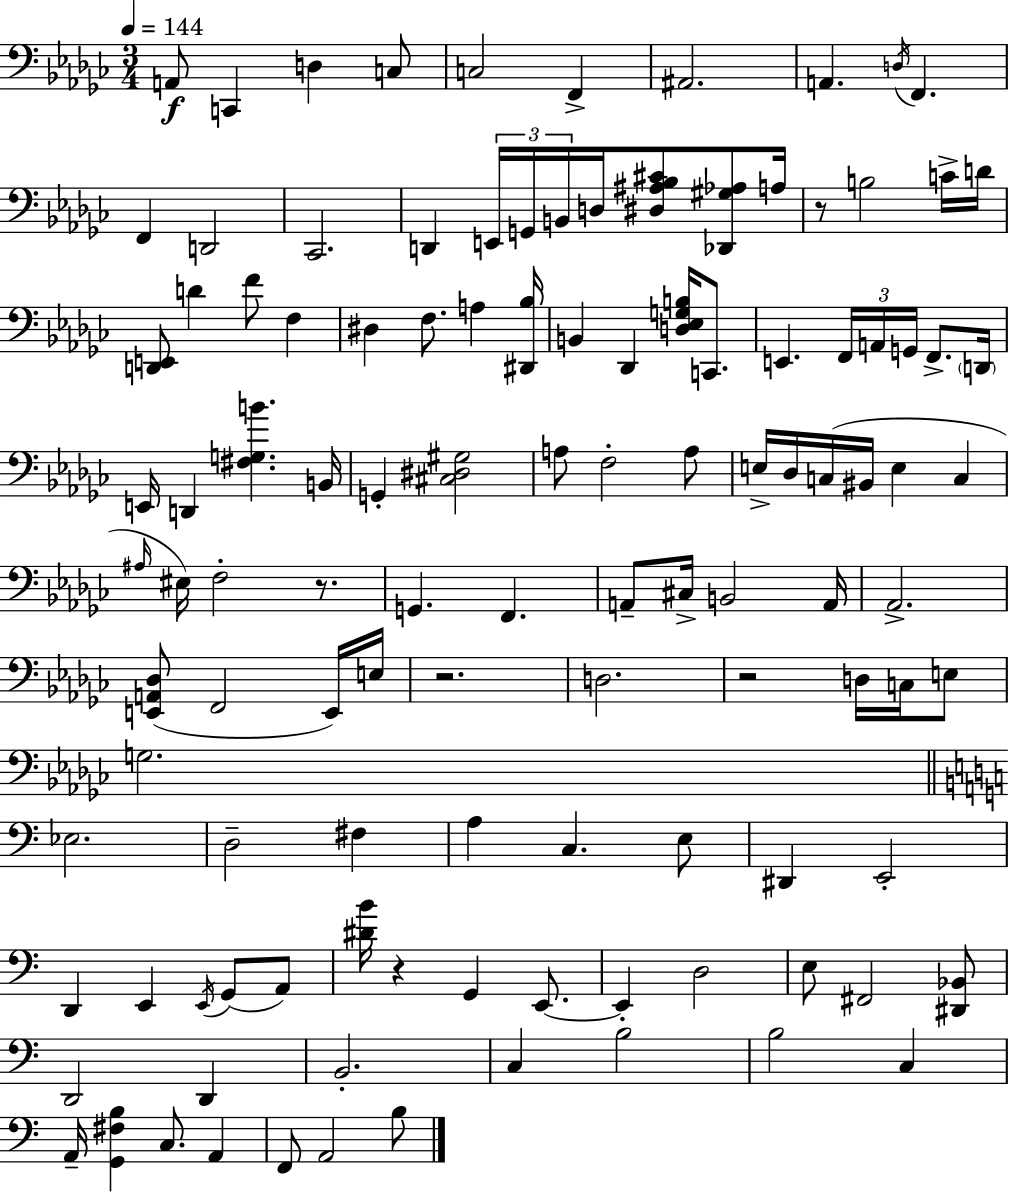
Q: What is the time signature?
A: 3/4